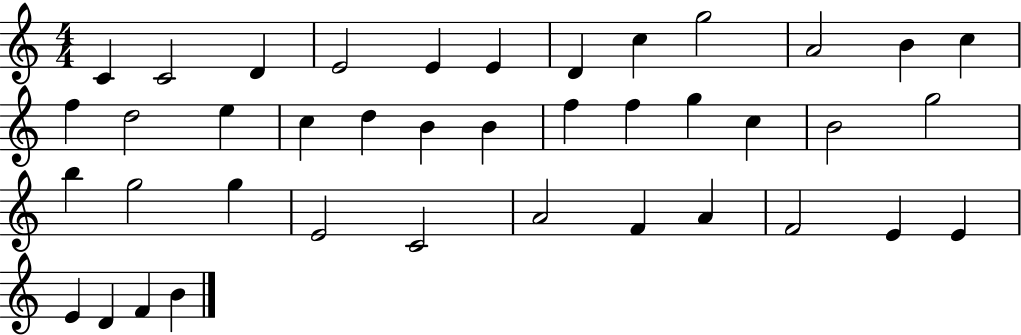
C4/q C4/h D4/q E4/h E4/q E4/q D4/q C5/q G5/h A4/h B4/q C5/q F5/q D5/h E5/q C5/q D5/q B4/q B4/q F5/q F5/q G5/q C5/q B4/h G5/h B5/q G5/h G5/q E4/h C4/h A4/h F4/q A4/q F4/h E4/q E4/q E4/q D4/q F4/q B4/q